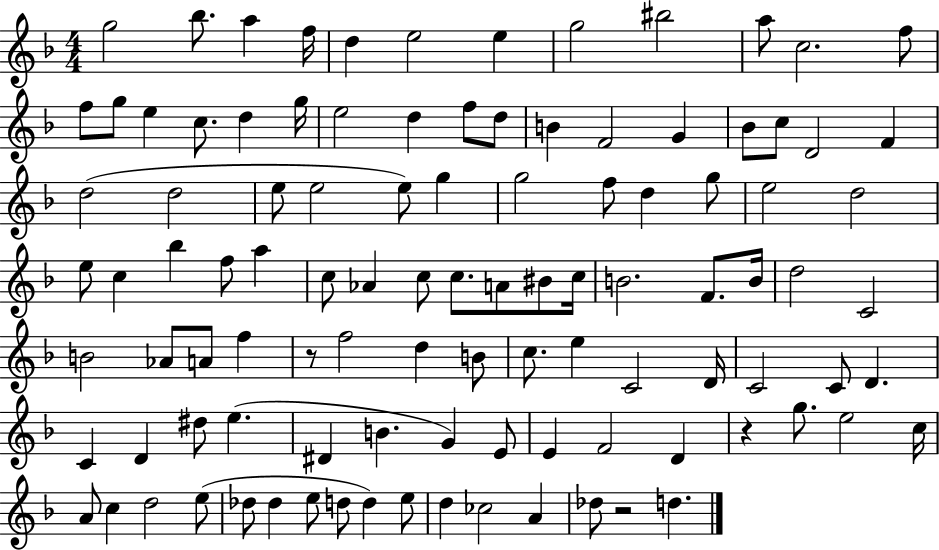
G5/h Bb5/e. A5/q F5/s D5/q E5/h E5/q G5/h B#5/h A5/e C5/h. F5/e F5/e G5/e E5/q C5/e. D5/q G5/s E5/h D5/q F5/e D5/e B4/q F4/h G4/q Bb4/e C5/e D4/h F4/q D5/h D5/h E5/e E5/h E5/e G5/q G5/h F5/e D5/q G5/e E5/h D5/h E5/e C5/q Bb5/q F5/e A5/q C5/e Ab4/q C5/e C5/e. A4/e B#4/e C5/s B4/h. F4/e. B4/s D5/h C4/h B4/h Ab4/e A4/e F5/q R/e F5/h D5/q B4/e C5/e. E5/q C4/h D4/s C4/h C4/e D4/q. C4/q D4/q D#5/e E5/q. D#4/q B4/q. G4/q E4/e E4/q F4/h D4/q R/q G5/e. E5/h C5/s A4/e C5/q D5/h E5/e Db5/e Db5/q E5/e D5/e D5/q E5/e D5/q Cb5/h A4/q Db5/e R/h D5/q.